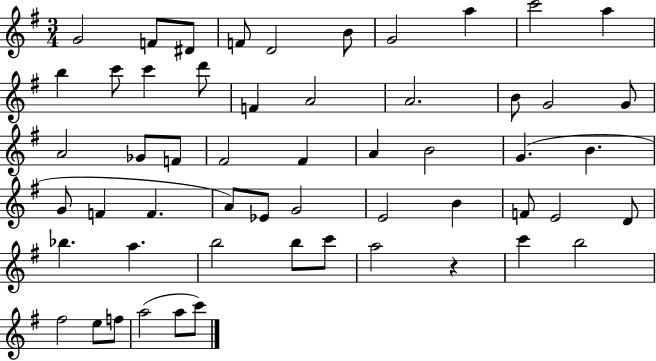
{
  \clef treble
  \numericTimeSignature
  \time 3/4
  \key g \major
  g'2 f'8 dis'8 | f'8 d'2 b'8 | g'2 a''4 | c'''2 a''4 | \break b''4 c'''8 c'''4 d'''8 | f'4 a'2 | a'2. | b'8 g'2 g'8 | \break a'2 ges'8 f'8 | fis'2 fis'4 | a'4 b'2 | g'4.( b'4. | \break g'8 f'4 f'4. | a'8) ees'8 g'2 | e'2 b'4 | f'8 e'2 d'8 | \break bes''4. a''4. | b''2 b''8 c'''8 | a''2 r4 | c'''4 b''2 | \break fis''2 e''8 f''8 | a''2( a''8 c'''8) | \bar "|."
}